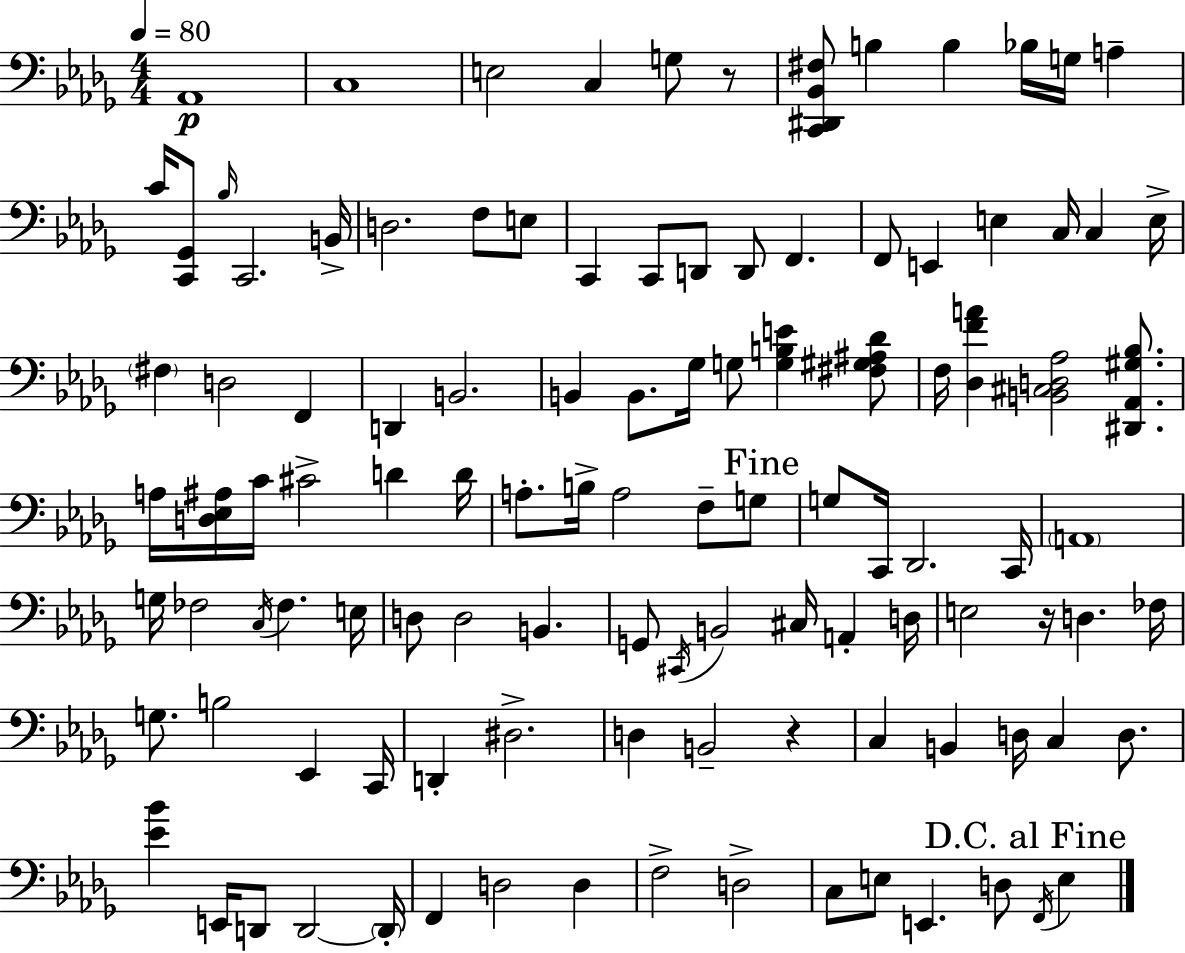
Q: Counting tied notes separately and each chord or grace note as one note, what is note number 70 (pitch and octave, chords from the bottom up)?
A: G2